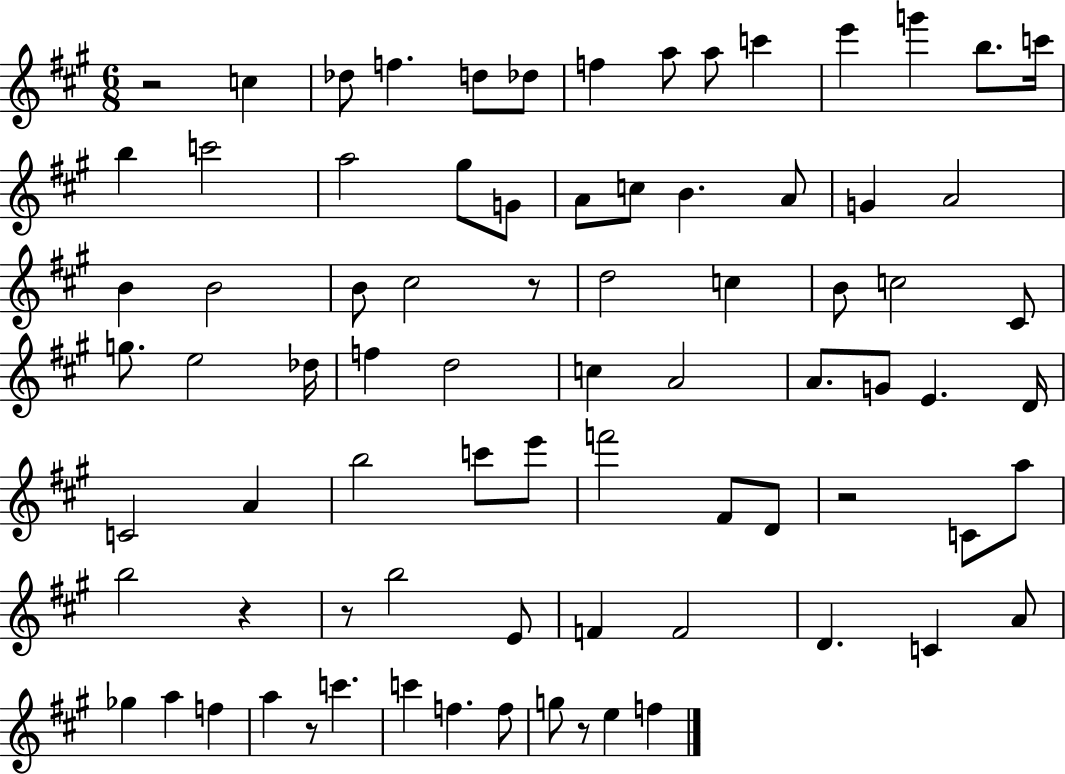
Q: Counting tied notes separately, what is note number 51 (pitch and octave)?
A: F#4